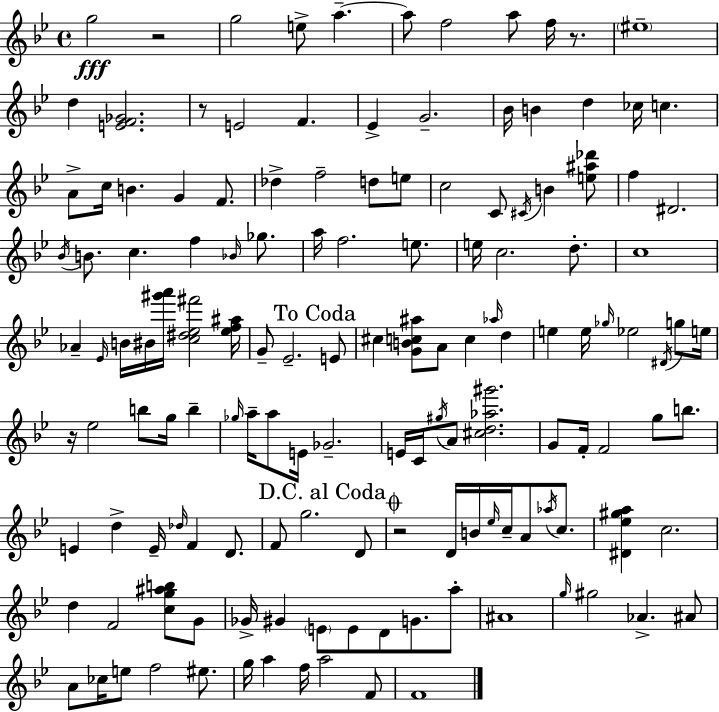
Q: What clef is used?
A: treble